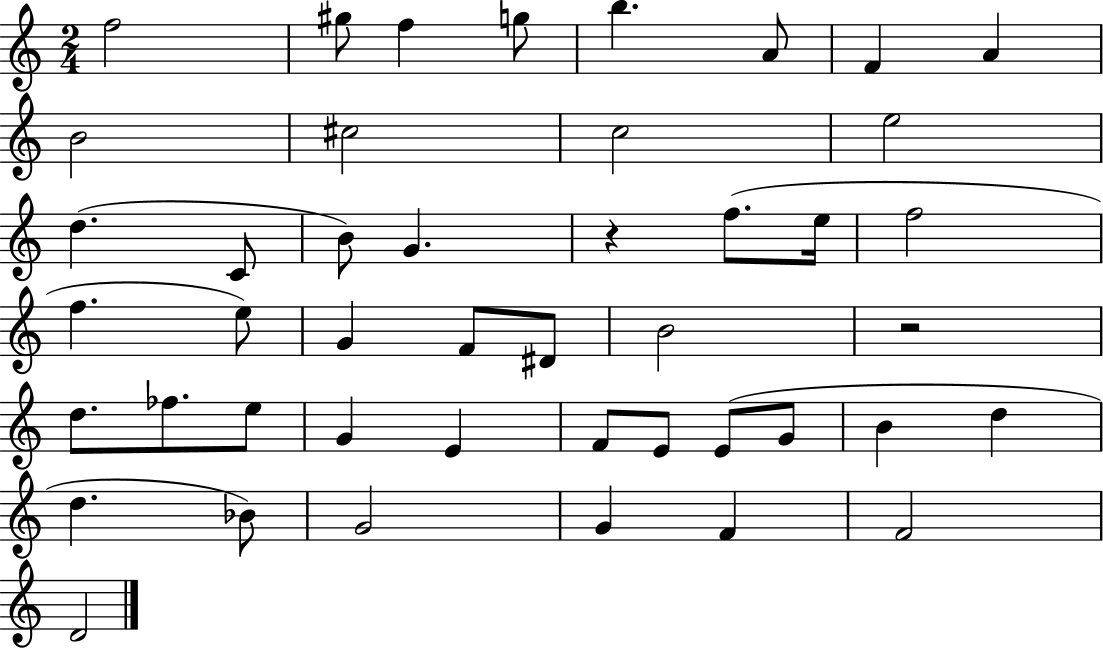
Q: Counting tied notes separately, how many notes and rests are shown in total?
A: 45